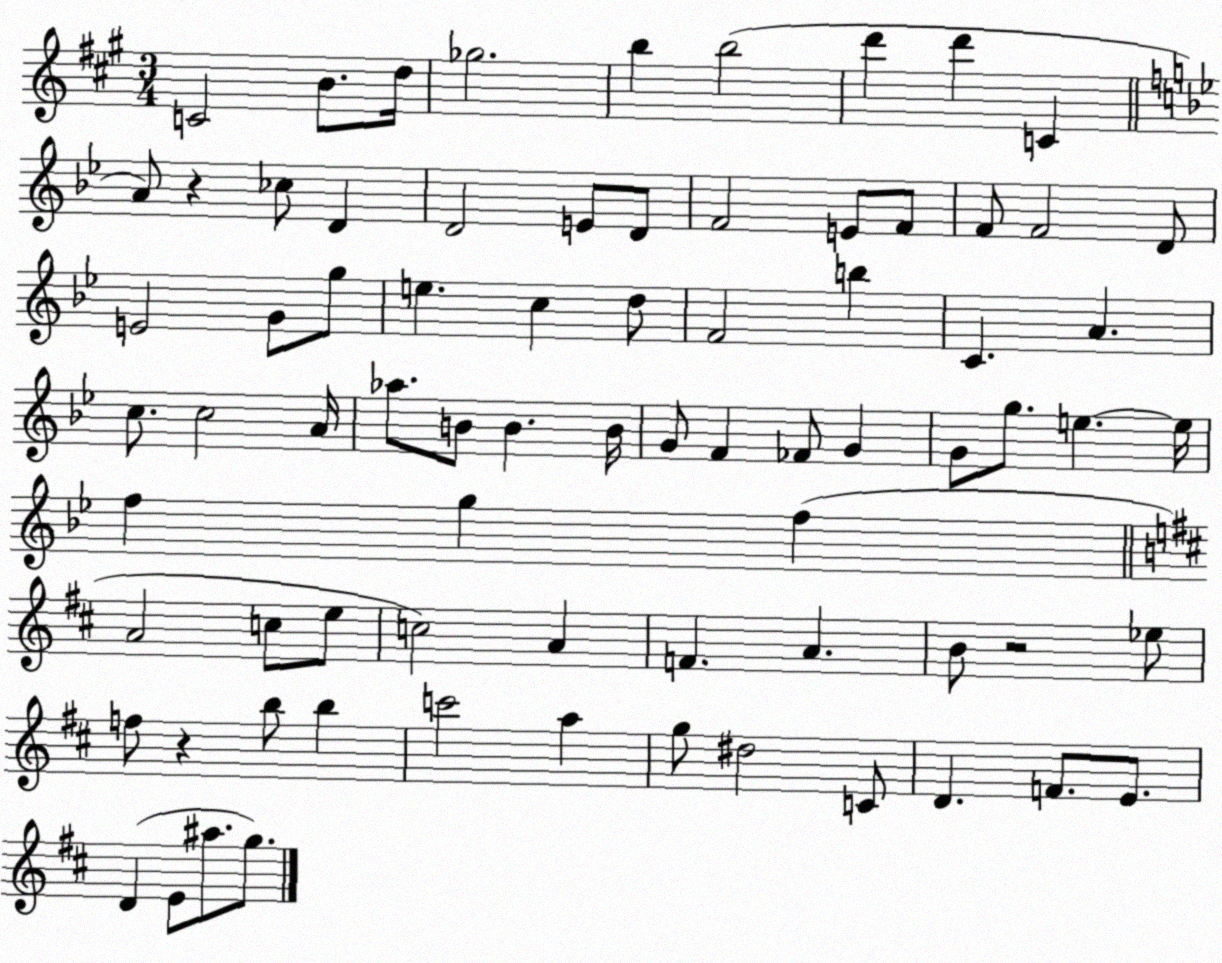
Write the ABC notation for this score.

X:1
T:
M:3/4
L:1/8
K:A
=C4 B3/2 d/2 | _g6 | b2 (b4 | d'2 d'2 =C2 ||
K:Bb
A) z2 _c D2 | D4 =E D | F4 =E F | F F4 D |
=E4 G g | =e3 c2 d | F4 =b2 | C3 A3 |
c3/2 c4 A/2 | _a3/2 =B =B3 =B/2 | G F2 _F G2 | G g3/2 =e3- =e/2 |
f2 g2 (f2 ||
K:D
A4 =c e | =c4) A2 | =F3 A3 | B z4 _e |
=f z2 b b2 | =c'4 a2 | g ^d4 =C | D3 =F3/2 E3/2 |
(D2 E ^a3/2 g3/2) |]